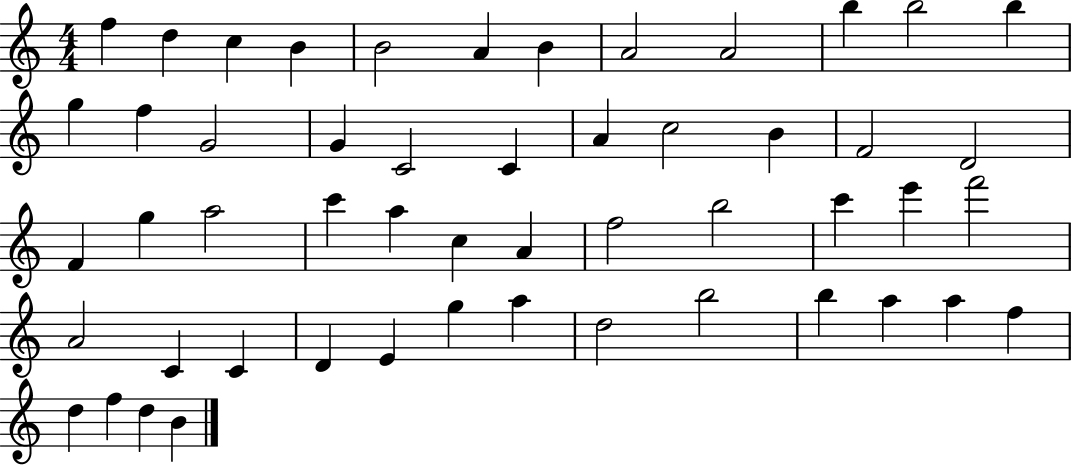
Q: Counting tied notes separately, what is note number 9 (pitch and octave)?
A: A4